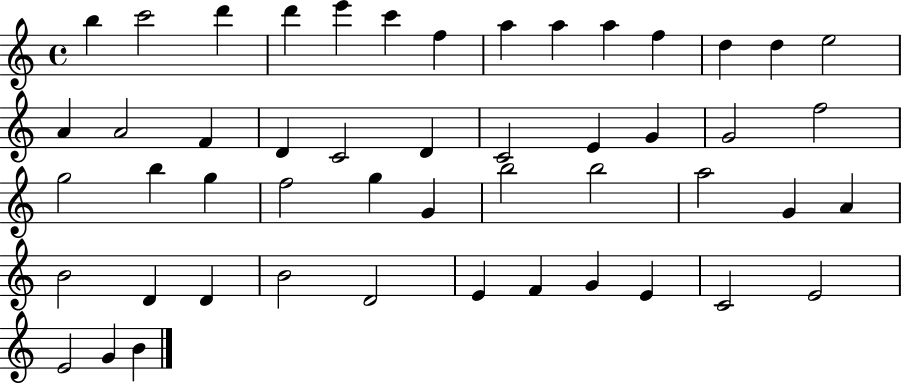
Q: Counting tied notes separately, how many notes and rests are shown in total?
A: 50